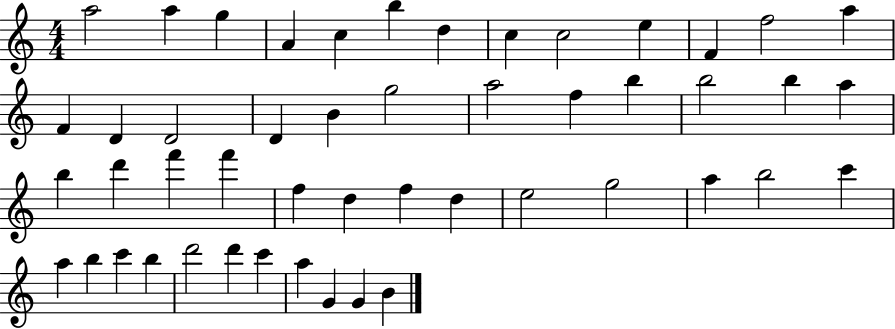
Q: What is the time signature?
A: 4/4